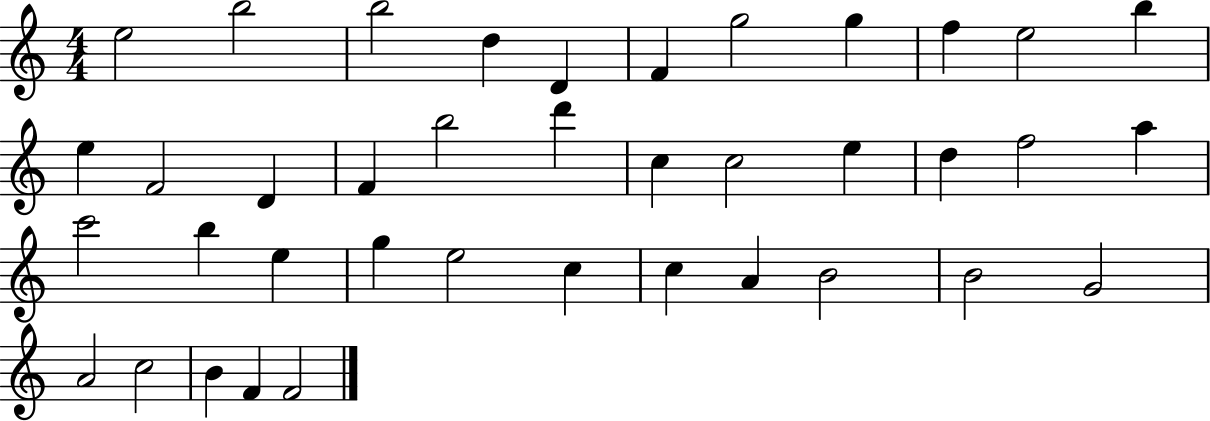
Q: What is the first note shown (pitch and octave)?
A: E5